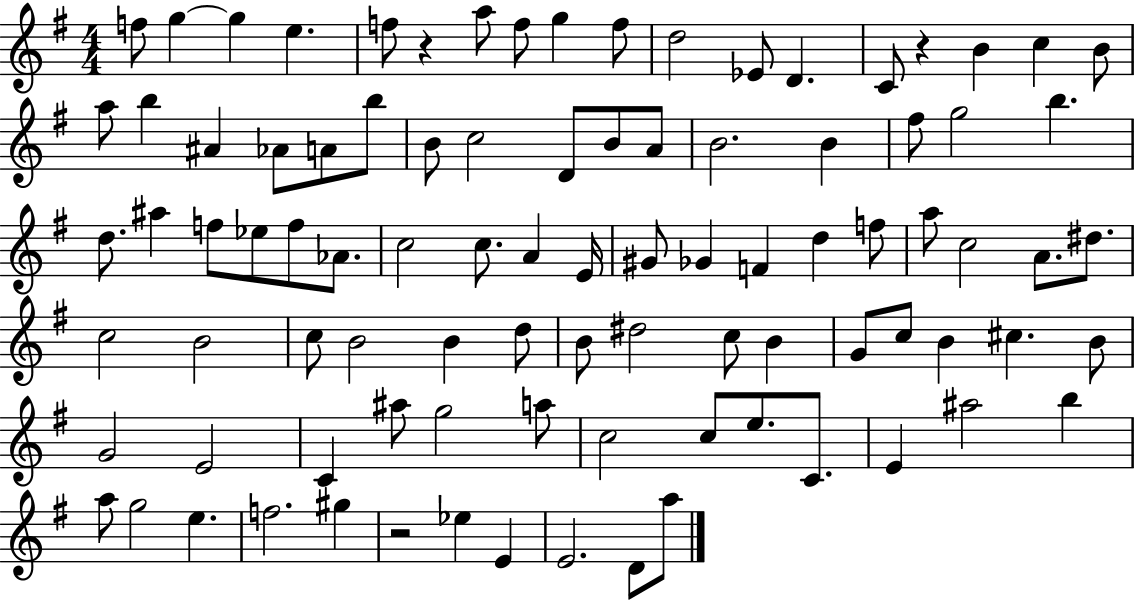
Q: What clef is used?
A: treble